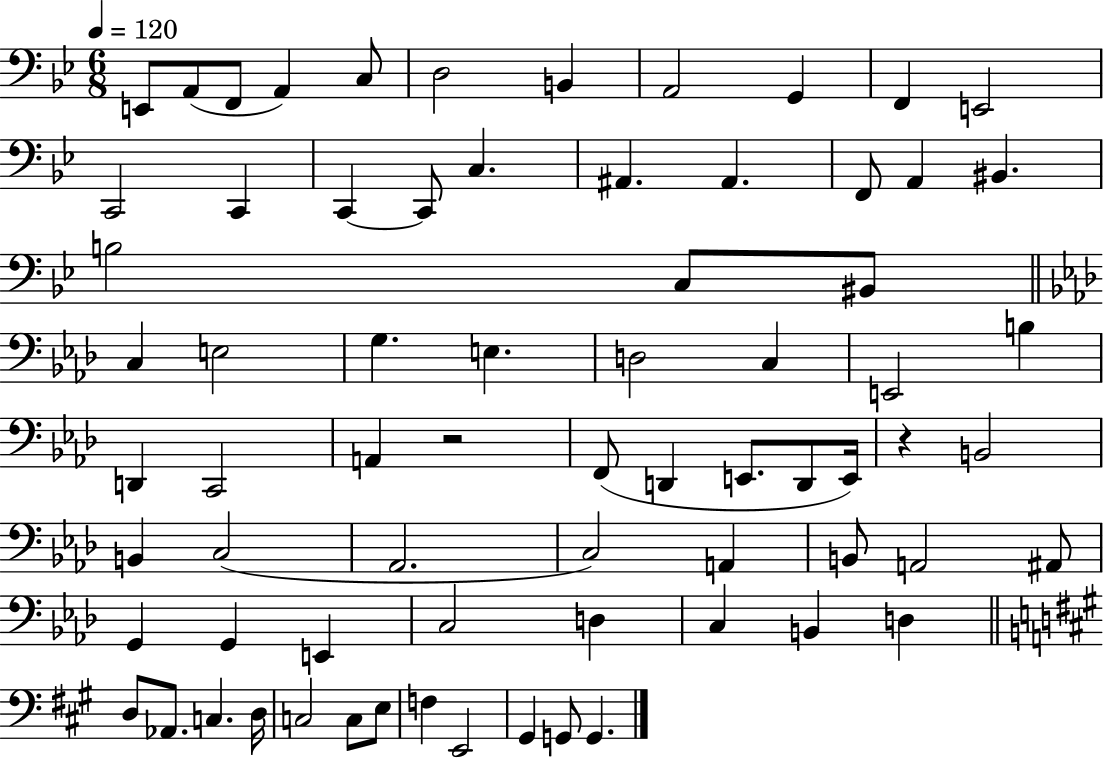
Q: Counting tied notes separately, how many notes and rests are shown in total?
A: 71